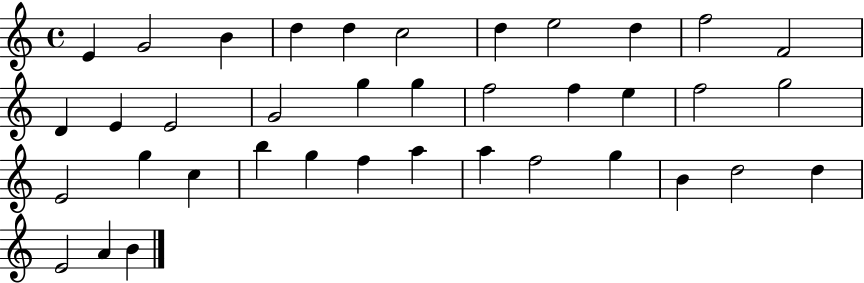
X:1
T:
M:C
L:1/8
K:C
E2 G4 B2 | d2 d2 c4 | d2 e4 d2 | f4 F4 |
D2 E2 E4 | G4 g2 g2 | f4 f2 e2 | f4 g4 |
E4 g2 c2 | b2 g2 f2 a2 | a2 f4 g2 | B2 d4 d2 |
E4 A2 B2 |]